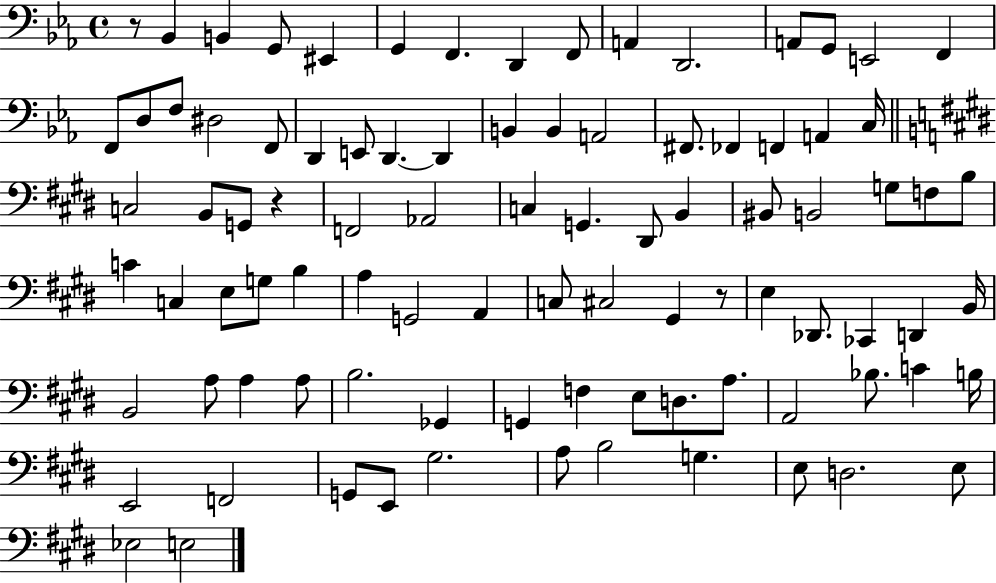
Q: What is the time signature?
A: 4/4